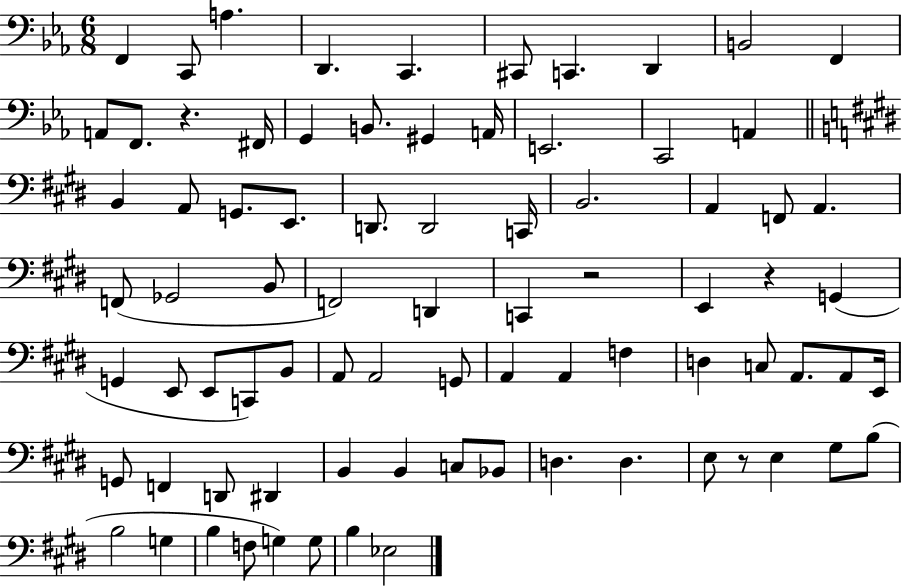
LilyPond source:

{
  \clef bass
  \numericTimeSignature
  \time 6/8
  \key ees \major
  f,4 c,8 a4. | d,4. c,4. | cis,8 c,4. d,4 | b,2 f,4 | \break a,8 f,8. r4. fis,16 | g,4 b,8. gis,4 a,16 | e,2. | c,2 a,4 | \break \bar "||" \break \key e \major b,4 a,8 g,8. e,8. | d,8. d,2 c,16 | b,2. | a,4 f,8 a,4. | \break f,8( ges,2 b,8 | f,2) d,4 | c,4 r2 | e,4 r4 g,4( | \break g,4 e,8 e,8 c,8) b,8 | a,8 a,2 g,8 | a,4 a,4 f4 | d4 c8 a,8. a,8 e,16 | \break g,8 f,4 d,8 dis,4 | b,4 b,4 c8 bes,8 | d4. d4. | e8 r8 e4 gis8 b8( | \break b2 g4 | b4 f8 g4) g8 | b4 ees2 | \bar "|."
}